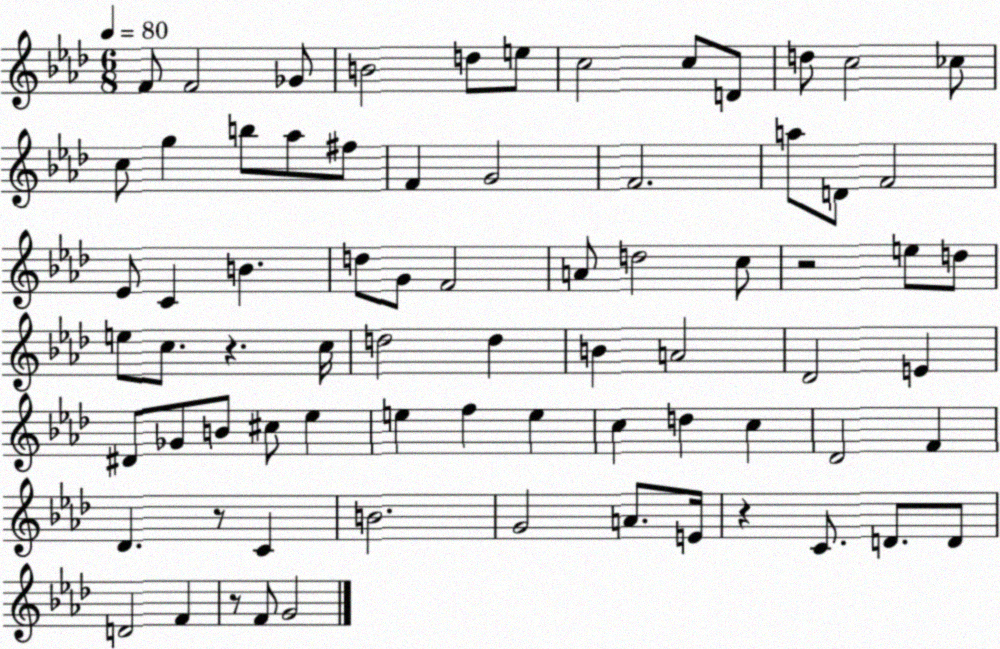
X:1
T:
M:6/8
L:1/8
Q:1/4=80
K:Ab
F F4 _G | =B4 =d =e | c4 c =D | =d c4 _c |
c g2 =b a ^f | F2 G4 | F6 | =a =D F4 |
E C2 =B3 | =d G F4 | =A =d4 c | z4 =e =d |
=e c3/2 z3 c/2 | =d4 =d2 | =B2 =A4 | D4 =E2 |
^D _G =B ^c e2 | =e2 f2 =e2 | c2 =d2 c2 | D4 F2 |
D3 z C2 | =B6 | G4 =A3/2 =E/2 | z2 C3/2 =D3/2 =D |
=D4 F2 | z F G4 |]